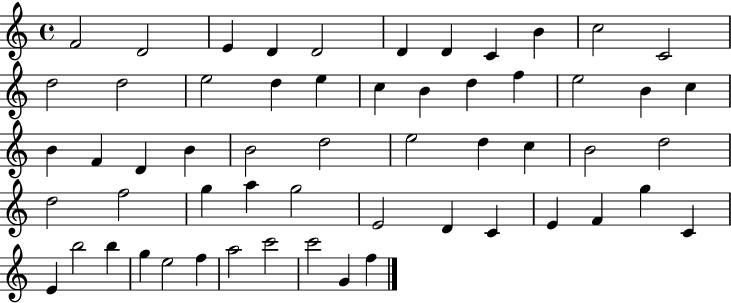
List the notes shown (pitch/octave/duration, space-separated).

F4/h D4/h E4/q D4/q D4/h D4/q D4/q C4/q B4/q C5/h C4/h D5/h D5/h E5/h D5/q E5/q C5/q B4/q D5/q F5/q E5/h B4/q C5/q B4/q F4/q D4/q B4/q B4/h D5/h E5/h D5/q C5/q B4/h D5/h D5/h F5/h G5/q A5/q G5/h E4/h D4/q C4/q E4/q F4/q G5/q C4/q E4/q B5/h B5/q G5/q E5/h F5/q A5/h C6/h C6/h G4/q F5/q